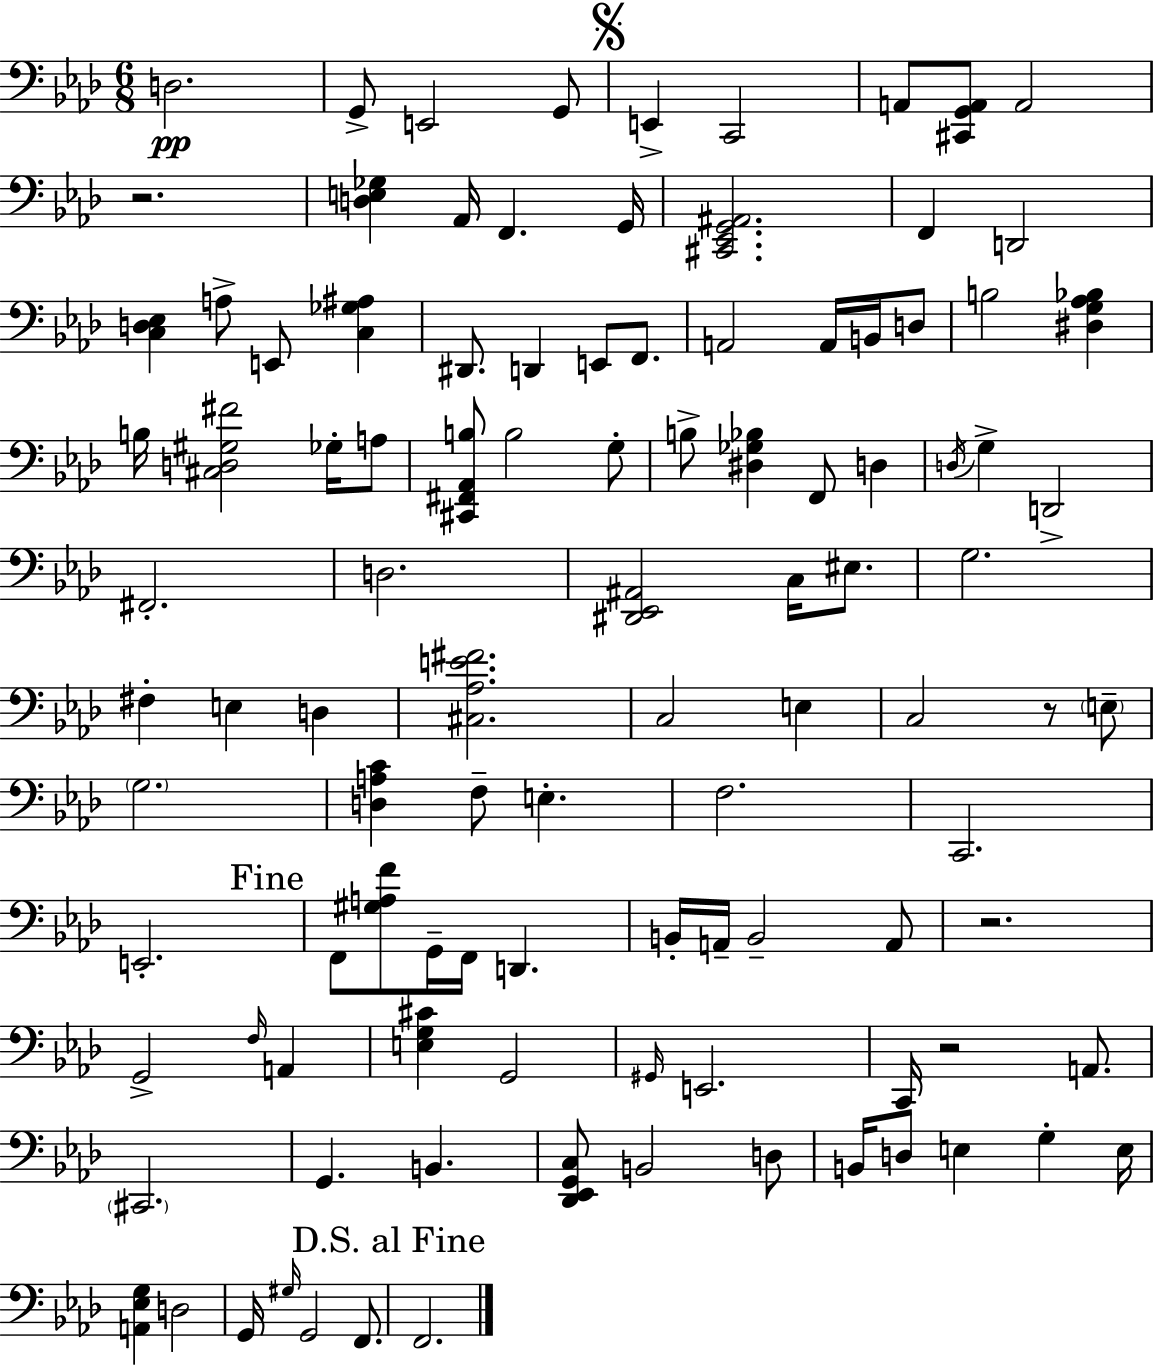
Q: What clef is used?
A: bass